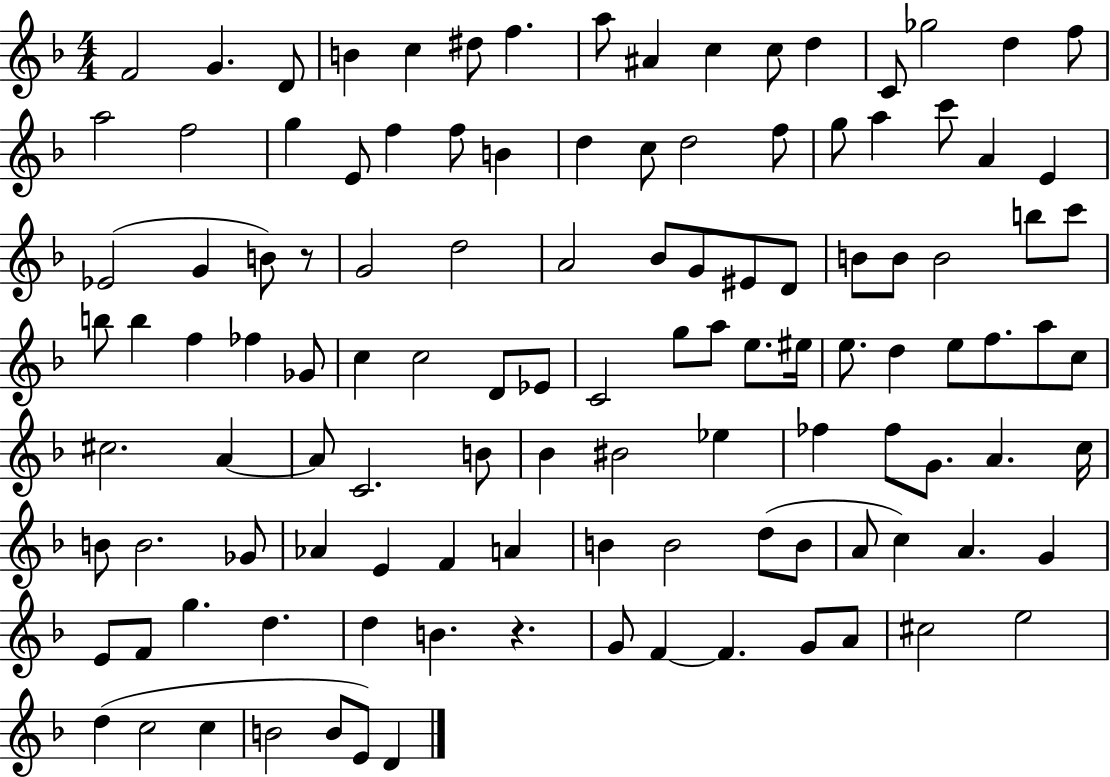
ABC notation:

X:1
T:
M:4/4
L:1/8
K:F
F4 G3 D | =B2 c2 ^d f3 | a ^A2 c2 c d2 | C _g4 d2 f |
a4 f4 | g2 E f2 f =B2 | d2 c d4 f | g a2 c' A2 E2 |
(_E4 G2 =B) z | G4 d4 | A4 B G ^E D | =B =B =B4 =b c' |
=b =b2 f2 _f2 _G | c2 c4 D _E | C4 g a e3/2 ^e/2 | e3/2 d2 e f3/2 a c |
^c6 A2- | A C6 =B | B2 ^B4 _e2 | _f2 _f G3/2 A3 c/2 |
=B =B6 _G | _A2 E2 F2 =A2 | =B2 =B4 (d =B | A c2) A3 G2 |
E F g3 d3 | d2 =B3 z3 | G F2- F3 G A | ^c4 e4 |
(d2 c4 c2 | =B4 =B E) D2 |]